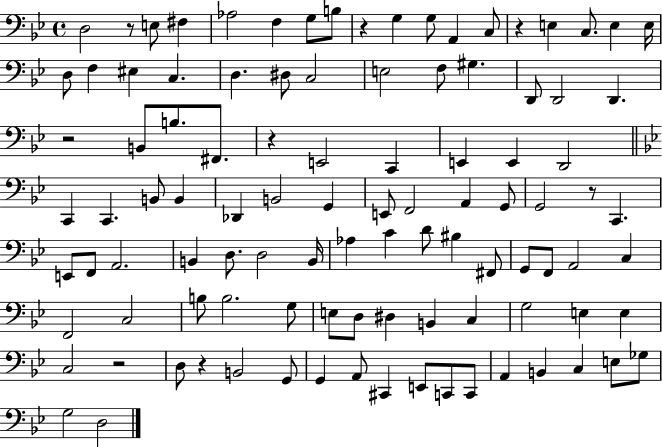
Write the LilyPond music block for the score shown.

{
  \clef bass
  \time 4/4
  \defaultTimeSignature
  \key bes \major
  d2 r8 e8 fis4 | aes2 f4 g8 b8 | r4 g4 g8 a,4 c8 | r4 e4 c8. e4 e16 | \break d8 f4 eis4 c4. | d4. dis8 c2 | e2 f8 gis4. | d,8 d,2 d,4. | \break r2 b,8 b8. fis,8. | r4 e,2 c,4 | e,4 e,4 d,2 | \bar "||" \break \key bes \major c,4 c,4. b,8 b,4 | des,4 b,2 g,4 | e,8 f,2 a,4 g,8 | g,2 r8 c,4. | \break e,8 f,8 a,2. | b,4 d8. d2 b,16 | aes4 c'4 d'8 bis4 fis,8 | g,8 f,8 a,2 c4 | \break f,2 c2 | b8 b2. g8 | e8 d8 dis4 b,4 c4 | g2 e4 e4 | \break c2 r2 | d8 r4 b,2 g,8 | g,4 a,8 cis,4 e,8 c,8 c,8 | a,4 b,4 c4 e8 ges8 | \break g2 d2 | \bar "|."
}